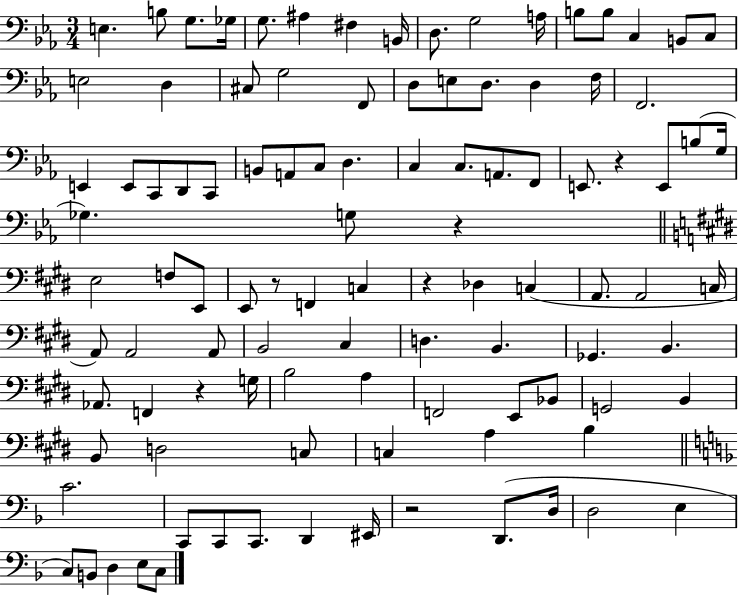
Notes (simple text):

E3/q. B3/e G3/e. Gb3/s G3/e. A#3/q F#3/q B2/s D3/e. G3/h A3/s B3/e B3/e C3/q B2/e C3/e E3/h D3/q C#3/e G3/h F2/e D3/e E3/e D3/e. D3/q F3/s F2/h. E2/q E2/e C2/e D2/e C2/e B2/e A2/e C3/e D3/q. C3/q C3/e. A2/e. F2/e E2/e. R/q E2/e B3/e G3/s Gb3/q. G3/e R/q E3/h F3/e E2/e E2/e R/e F2/q C3/q R/q Db3/q C3/q A2/e. A2/h C3/s A2/e A2/h A2/e B2/h C#3/q D3/q. B2/q. Gb2/q. B2/q. Ab2/e. F2/q R/q G3/s B3/h A3/q F2/h E2/e Bb2/e G2/h B2/q B2/e D3/h C3/e C3/q A3/q B3/q C4/h. C2/e C2/e C2/e. D2/q E#2/s R/h D2/e. D3/s D3/h E3/q C3/e B2/e D3/q E3/e C3/e